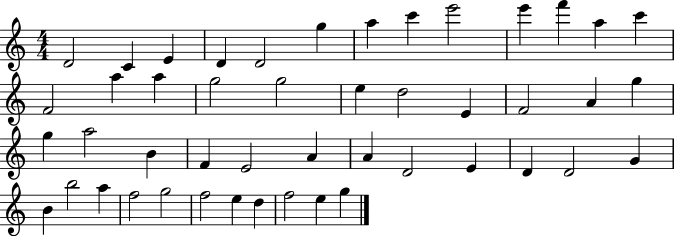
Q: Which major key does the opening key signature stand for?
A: C major